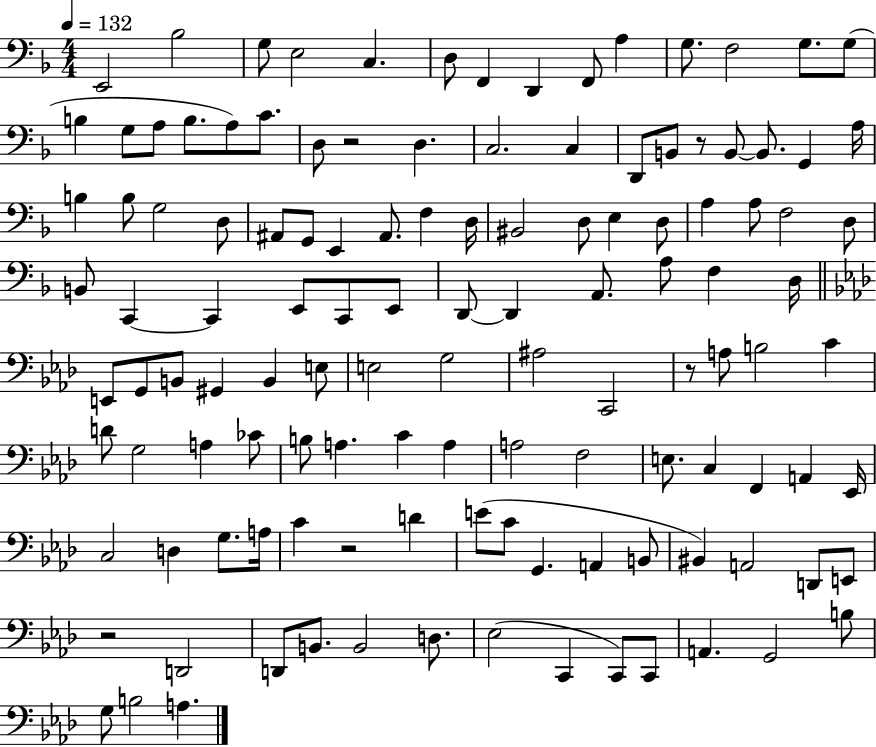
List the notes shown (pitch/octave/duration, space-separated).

E2/h Bb3/h G3/e E3/h C3/q. D3/e F2/q D2/q F2/e A3/q G3/e. F3/h G3/e. G3/e B3/q G3/e A3/e B3/e. A3/e C4/e. D3/e R/h D3/q. C3/h. C3/q D2/e B2/e R/e B2/e B2/e. G2/q A3/s B3/q B3/e G3/h D3/e A#2/e G2/e E2/q A#2/e. F3/q D3/s B#2/h D3/e E3/q D3/e A3/q A3/e F3/h D3/e B2/e C2/q C2/q E2/e C2/e E2/e D2/e D2/q A2/e. A3/e F3/q D3/s E2/e G2/e B2/e G#2/q B2/q E3/e E3/h G3/h A#3/h C2/h R/e A3/e B3/h C4/q D4/e G3/h A3/q Cb4/e B3/e A3/q. C4/q A3/q A3/h F3/h E3/e. C3/q F2/q A2/q Eb2/s C3/h D3/q G3/e. A3/s C4/q R/h D4/q E4/e C4/e G2/q. A2/q B2/e B#2/q A2/h D2/e E2/e R/h D2/h D2/e B2/e. B2/h D3/e. Eb3/h C2/q C2/e C2/e A2/q. G2/h B3/e G3/e B3/h A3/q.